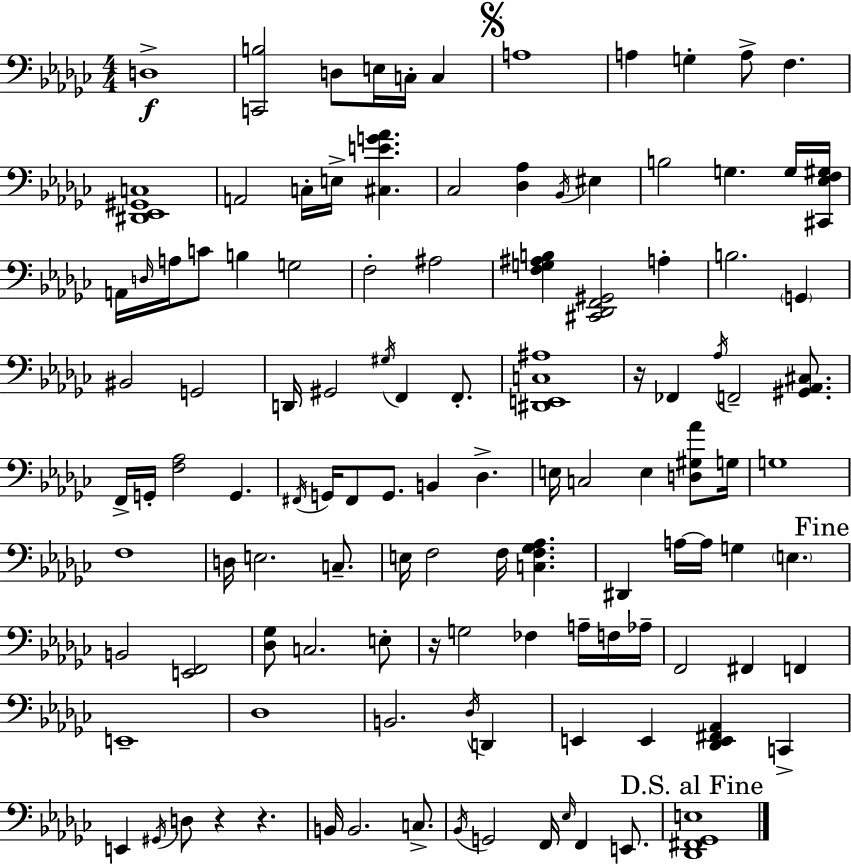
{
  \clef bass
  \numericTimeSignature
  \time 4/4
  \key ees \minor
  d1->\f | <c, b>2 d8 e16 c16-. c4 | \mark \markup { \musicglyph "scripts.segno" } a1 | a4 g4-. a8-> f4. | \break <dis, ees, gis, c>1 | a,2 c16-. e16-> <cis e' g' aes'>4. | ces2 <des aes>4 \acciaccatura { bes,16 } eis4 | b2 g4. g16 <cis, ees f gis>16 | \break a,16 \grace { d16 } a16 c'8 b4 g2 | f2-. ais2 | <f g ais b>4 <cis, des, f, gis,>2 a4-. | b2. \parenthesize g,4 | \break bis,2 g,2 | d,16 gis,2 \acciaccatura { gis16 } f,4 f,8.-. | <dis, e, c ais>1 | r16 fes,4 \acciaccatura { aes16 } f,2-- <gis, aes, cis>8. | \break f,16-> g,16-. <f aes>2 g,4. | \acciaccatura { fis,16 } g,16 fis,8 g,8. b,4 des4.-> | e16 c2 e4 <d gis aes'>8 g16 | g1 | \break f1 | d16 e2. c8.-- | e16 f2 f16 <c f ges aes>4. | dis,4 a16~ a16 g4 \parenthesize e4. | \break \once \override Score.RehearsalMark.break-visibility = #begin-of-line-invisible \once \override Score.RehearsalMark.self-alignment-X = #RIGHT \mark "Fine" b,2 <e, f,>2 | <des ges>8 c2. e8-. | r16 g2 fes4 a16-- f16 aes16-- | f,2 fis,4 f,4 | \break e,1-- | des1 | b,2. \acciaccatura { des16 } d,4 | e,4 e,4 <des, e, fis, aes,>4 c,4-> | \break e,4 \acciaccatura { gis,16 } d8 r4 r4. | b,16 b,2. c8.-> | \acciaccatura { bes,16 } g,2 f,16 \grace { ees16 } f,4 e,8. | <des, fis, ges, e>1 | \break \once \override Score.RehearsalMark.break-visibility = #begin-of-line-invisible \once \override Score.RehearsalMark.self-alignment-X = #RIGHT \mark "D.S. al Fine" \bar "|."
}